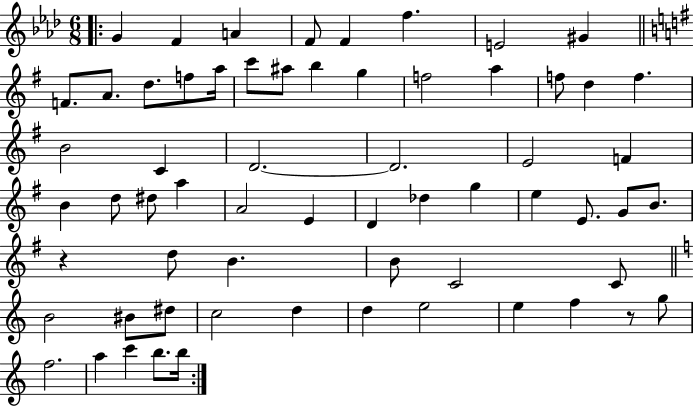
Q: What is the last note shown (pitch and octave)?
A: B5